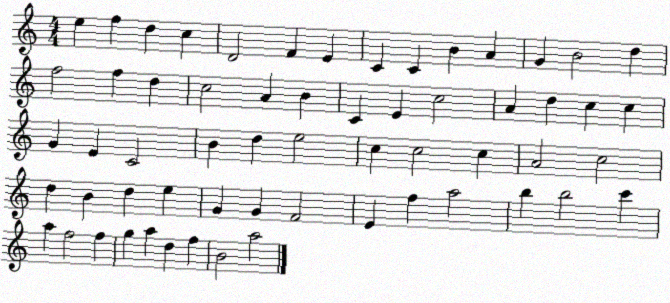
X:1
T:
M:4/4
L:1/8
K:C
e2 f2 d2 c2 | D4 F2 E2 | C2 C2 B2 A2 | G2 B4 d2 |
f4 f2 d2 | c4 A2 B2 | C2 E2 c4 | A2 d2 c2 c2 |
G2 E2 C4 | B2 d2 e4 | c2 c4 c2 | A4 c4 |
d2 B2 d2 e2 | G2 G2 F4 | E2 f2 a4 | b2 b4 c'2 |
a2 f4 f2 | g2 a2 d2 f2 | B4 a4 |]